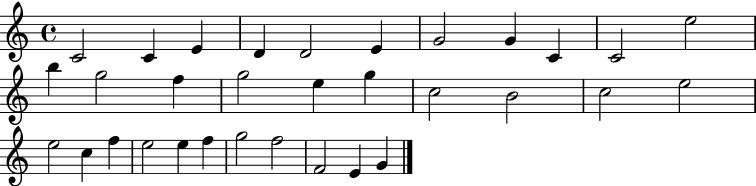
{
  \clef treble
  \time 4/4
  \defaultTimeSignature
  \key c \major
  c'2 c'4 e'4 | d'4 d'2 e'4 | g'2 g'4 c'4 | c'2 e''2 | \break b''4 g''2 f''4 | g''2 e''4 g''4 | c''2 b'2 | c''2 e''2 | \break e''2 c''4 f''4 | e''2 e''4 f''4 | g''2 f''2 | f'2 e'4 g'4 | \break \bar "|."
}